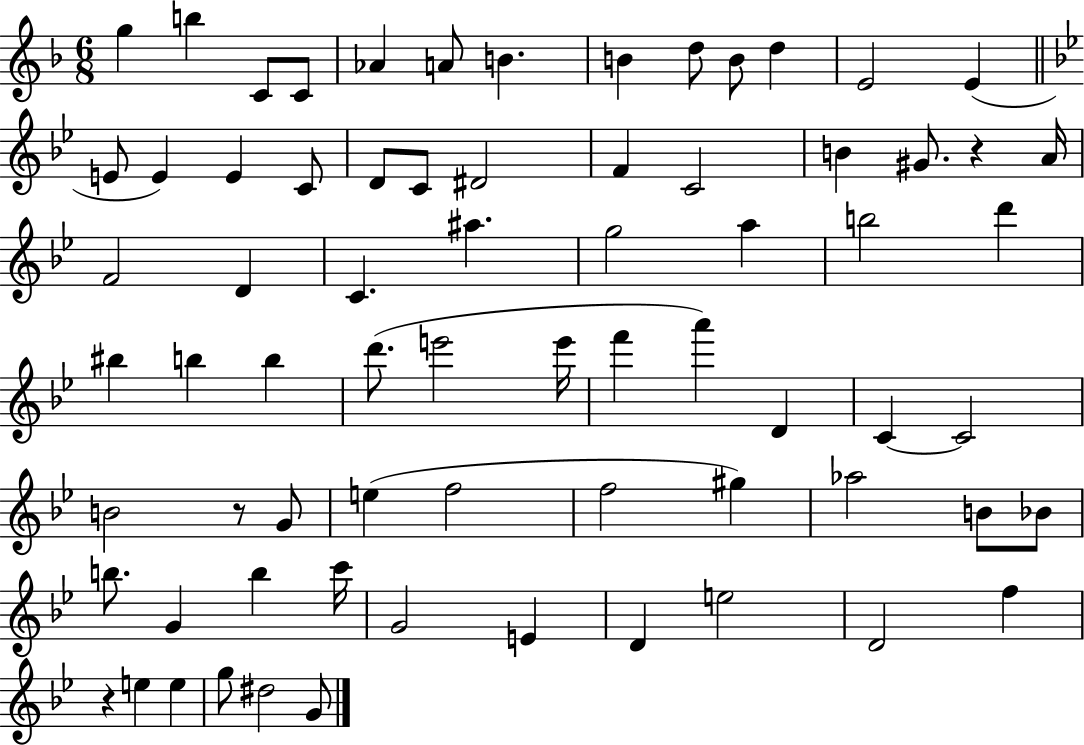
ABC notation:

X:1
T:
M:6/8
L:1/8
K:F
g2 =b2 C C | _A2 =A =B3 | =B2 d =B d2 | E4 (E2 ||
K:Bb
=E =E2) =E2 C | D C ^D4 | F2 C4 | =B2 ^G3/2 z2 A/2 |
F4 D2 | C3 ^a3 | g4 a2 | =b4 d'2 |
^b2 =b2 =b2 | (d'3/2 =e'4 =e'/2 | f'2 a'2) D2 | C2- C4 |
=B4 z G | (=e2 f4 | f4 ^g2) | _a4 =B _B |
=b3/2 G2 =b2 c'/2 | G4 =E2 | D2 =e4 | D4 f2 |
z2 =e2 =e2 | g ^d4 G |]